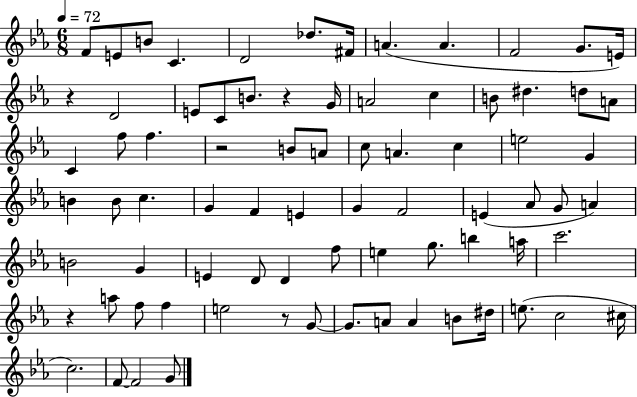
X:1
T:
M:6/8
L:1/8
Q:1/4=72
K:Eb
F =E =B C3 | D4 _d3/2 ^F/2 | (=A3 =A3 | F4 G3/2 =E/2) |
z2 D4 | =E C =B3/2 z2 G/2 | =A4 c2 | =B ^d3 =d =A |
C2 f f3 | z4 =B =A | c =A3 c2 | =e4 G2 |
=B2 =B c3 | G2 F2 =E2 | G2 F4 | (=E2 A G =A2) |
=B4 G2 | =E2 D D2 f | =e2 g3/2 =b2 =a/2 | c'6 |
z2 =a f f2 | =e4 z G- | G3/2 =A =A2 =B ^d/2 | (=e3/2 c4 ^c/2 |
c6) | F- F4 G |]